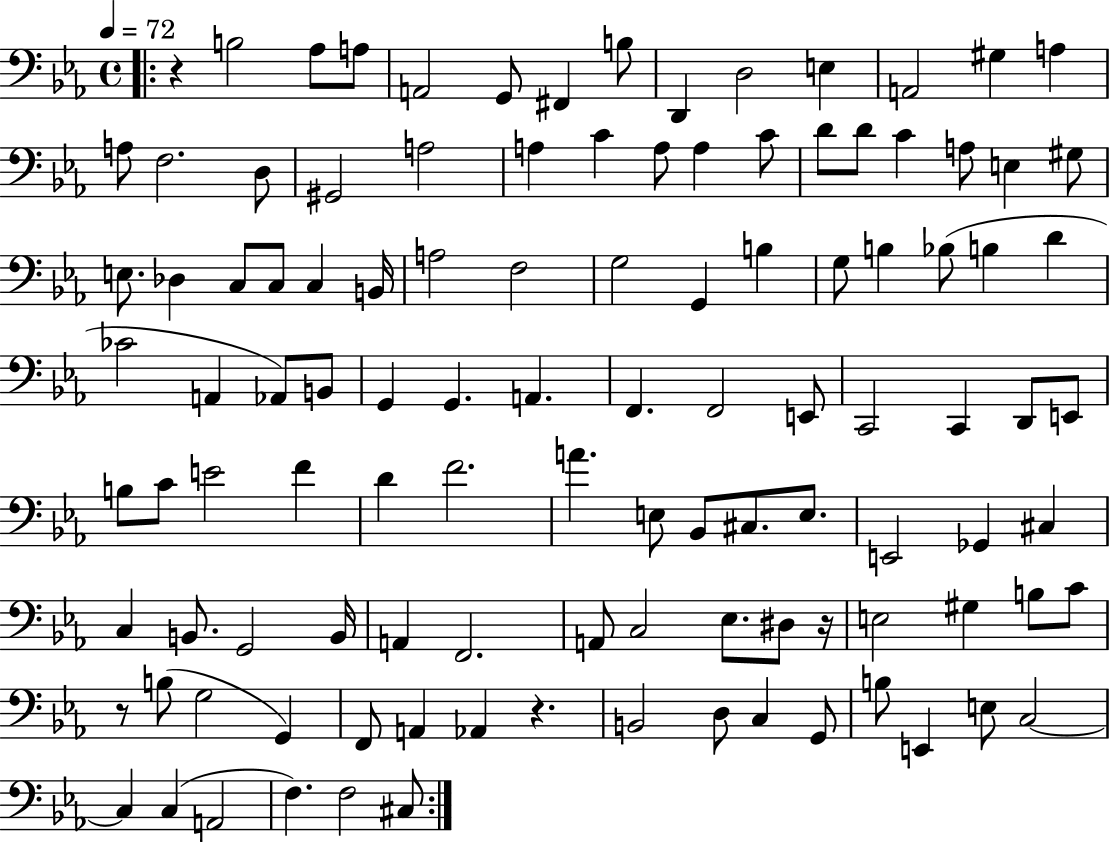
R/q B3/h Ab3/e A3/e A2/h G2/e F#2/q B3/e D2/q D3/h E3/q A2/h G#3/q A3/q A3/e F3/h. D3/e G#2/h A3/h A3/q C4/q A3/e A3/q C4/e D4/e D4/e C4/q A3/e E3/q G#3/e E3/e. Db3/q C3/e C3/e C3/q B2/s A3/h F3/h G3/h G2/q B3/q G3/e B3/q Bb3/e B3/q D4/q Cb4/h A2/q Ab2/e B2/e G2/q G2/q. A2/q. F2/q. F2/h E2/e C2/h C2/q D2/e E2/e B3/e C4/e E4/h F4/q D4/q F4/h. A4/q. E3/e Bb2/e C#3/e. E3/e. E2/h Gb2/q C#3/q C3/q B2/e. G2/h B2/s A2/q F2/h. A2/e C3/h Eb3/e. D#3/e R/s E3/h G#3/q B3/e C4/e R/e B3/e G3/h G2/q F2/e A2/q Ab2/q R/q. B2/h D3/e C3/q G2/e B3/e E2/q E3/e C3/h C3/q C3/q A2/h F3/q. F3/h C#3/e